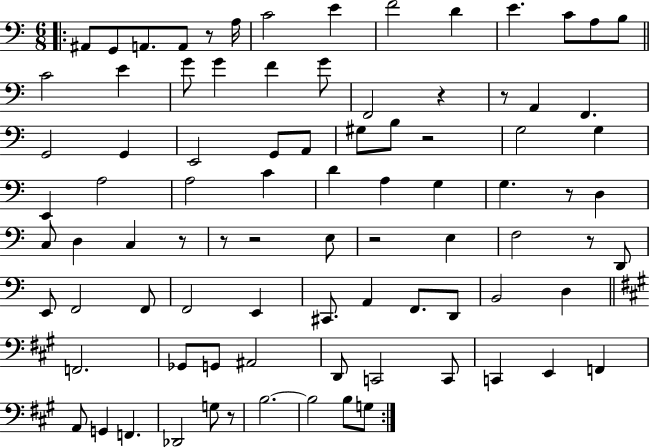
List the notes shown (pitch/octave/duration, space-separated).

A#2/e G2/e A2/e. A2/e R/e A3/s C4/h E4/q F4/h D4/q E4/q. C4/e A3/e B3/e C4/h E4/q G4/e G4/q F4/q G4/e F2/h R/q R/e A2/q F2/q. G2/h G2/q E2/h G2/e A2/e G#3/e B3/e R/h G3/h G3/q E2/q A3/h A3/h C4/q D4/q A3/q G3/q G3/q. R/e D3/q C3/e D3/q C3/q R/e R/e R/h E3/e R/h E3/q F3/h R/e D2/e E2/e F2/h F2/e F2/h E2/q C#2/e. A2/q F2/e. D2/e B2/h D3/q F2/h. Gb2/e G2/e A#2/h D2/e C2/h C2/e C2/q E2/q F2/q A2/e G2/q F2/q. Db2/h G3/e R/e B3/h. B3/h B3/e G3/e